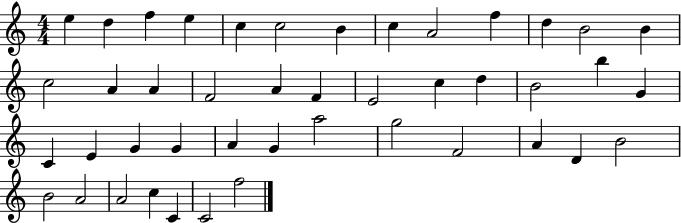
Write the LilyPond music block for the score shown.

{
  \clef treble
  \numericTimeSignature
  \time 4/4
  \key c \major
  e''4 d''4 f''4 e''4 | c''4 c''2 b'4 | c''4 a'2 f''4 | d''4 b'2 b'4 | \break c''2 a'4 a'4 | f'2 a'4 f'4 | e'2 c''4 d''4 | b'2 b''4 g'4 | \break c'4 e'4 g'4 g'4 | a'4 g'4 a''2 | g''2 f'2 | a'4 d'4 b'2 | \break b'2 a'2 | a'2 c''4 c'4 | c'2 f''2 | \bar "|."
}